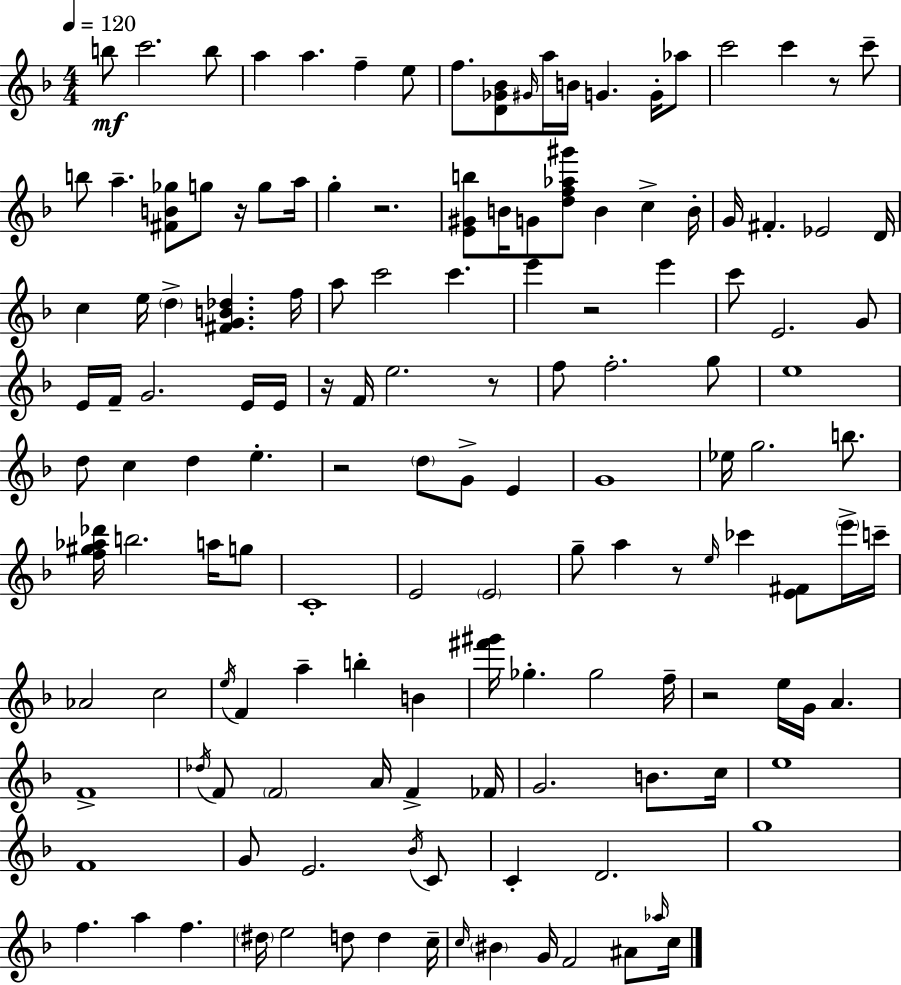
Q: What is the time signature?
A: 4/4